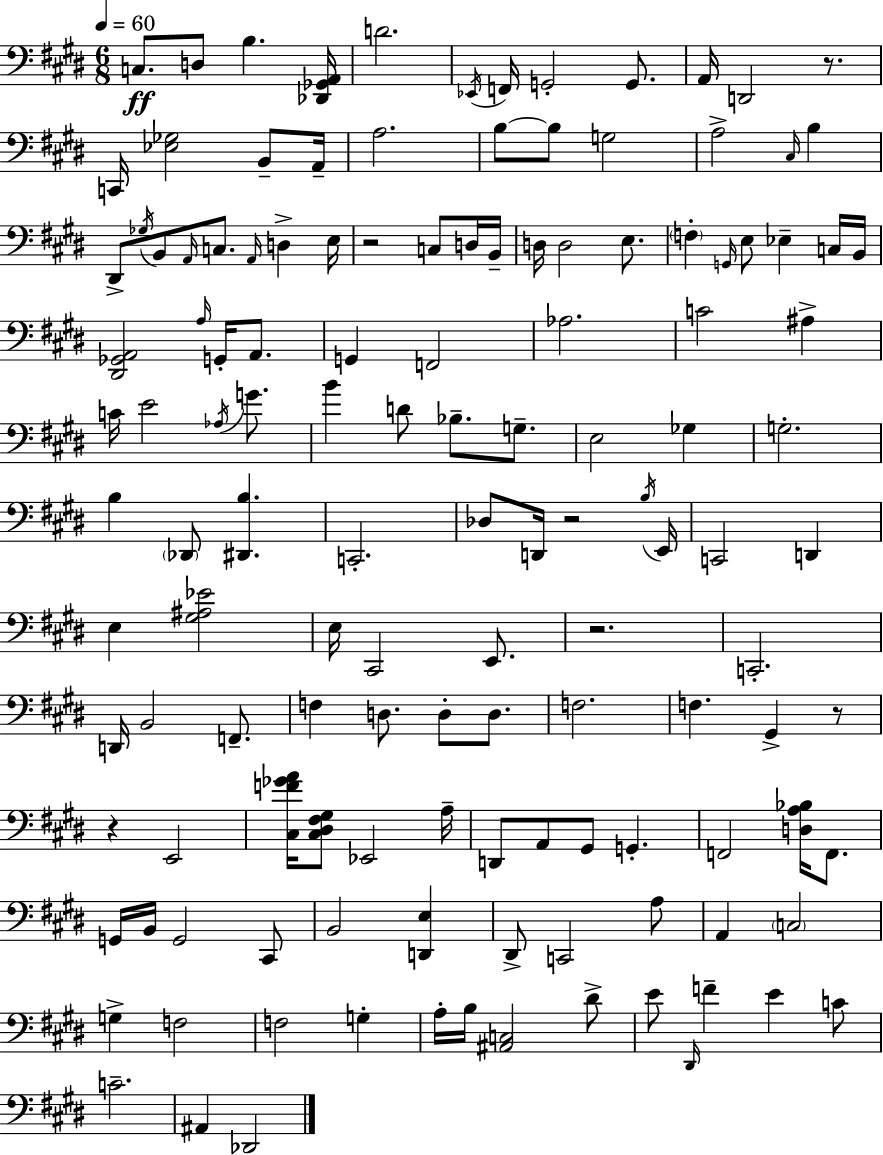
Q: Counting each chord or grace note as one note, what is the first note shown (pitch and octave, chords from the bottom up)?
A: C3